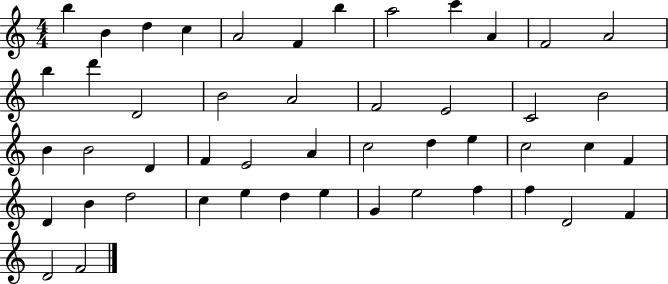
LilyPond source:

{
  \clef treble
  \numericTimeSignature
  \time 4/4
  \key c \major
  b''4 b'4 d''4 c''4 | a'2 f'4 b''4 | a''2 c'''4 a'4 | f'2 a'2 | \break b''4 d'''4 d'2 | b'2 a'2 | f'2 e'2 | c'2 b'2 | \break b'4 b'2 d'4 | f'4 e'2 a'4 | c''2 d''4 e''4 | c''2 c''4 f'4 | \break d'4 b'4 d''2 | c''4 e''4 d''4 e''4 | g'4 e''2 f''4 | f''4 d'2 f'4 | \break d'2 f'2 | \bar "|."
}